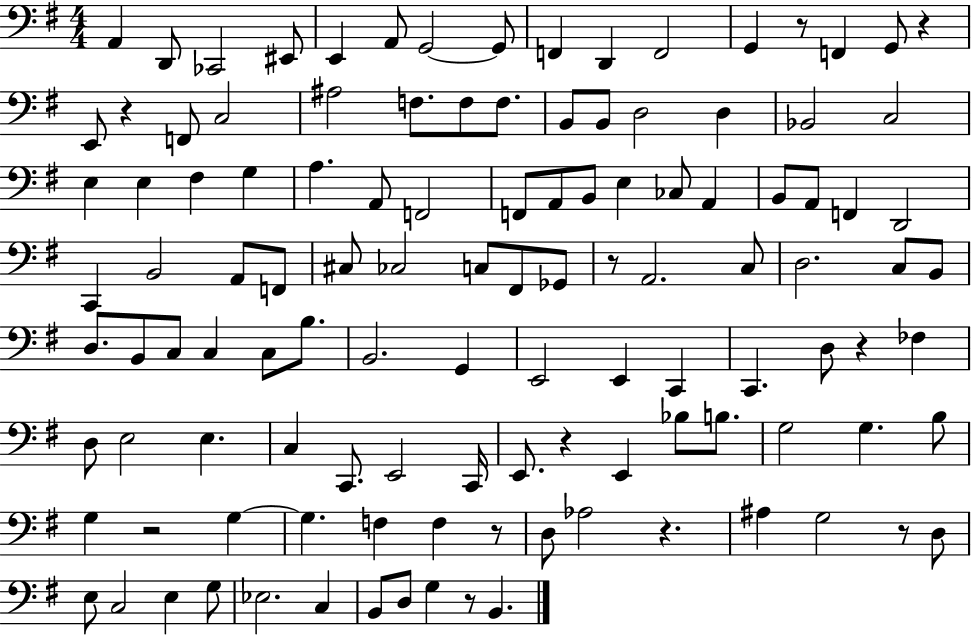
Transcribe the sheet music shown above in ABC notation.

X:1
T:
M:4/4
L:1/8
K:G clef=bass
A,,2 D,, _C,,4 ^E,, | E,,2 A,, G,,4- G,, | =F,,2 D,,2 =F,,4 | G,,2 z =F,,2 G,, z2 |
E,, z2 =F,, C,4 | ^A,4 =F,3/2 =F, =F,3/2 | B,, B,, D,4 D,2 | _B,,4 C,4 |
E,2 E,2 F,2 G,2 | A,3 A,, =F,,4 | =F,, A,, B,, E,2 _C, A,,2 | B,, A,, =F,,2 D,,4 |
C,,2 B,,4 A,, =F,, | ^C, _C,4 =C, F,, _G,, | z A,,6 C, | D,6 C, B,, |
D,3/2 B,, C, C,2 C, B,3/2 | B,,6 G,,2 | E,,4 E,,2 C,,2 | C,,3 D, z2 _F,2 |
D, E,4 E,3 | C,2 C,,3/2 E,,4 C,,/2 | E,,3/2 z2 E,,2 _B, =B,3/2 | G,4 G,3 B, |
G,2 z4 G,2- | G,3 =F,2 =F,2 z | D, _A,4 z3 | ^A,2 G,4 z D, |
E, C,4 E,2 G, | _E,6 C,2 | B,, D, G,2 z B,,3 |]